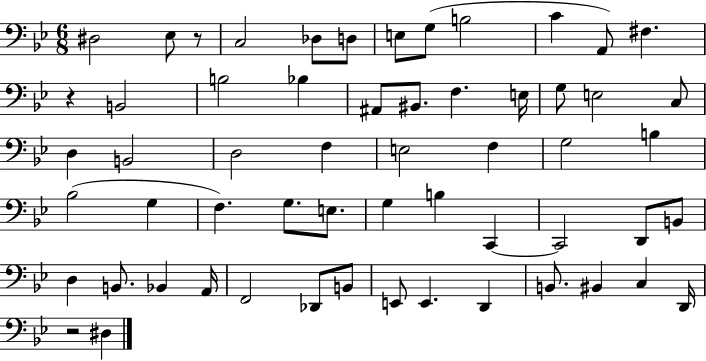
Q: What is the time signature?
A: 6/8